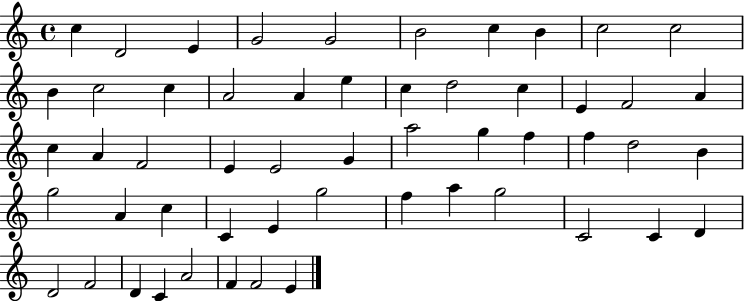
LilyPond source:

{
  \clef treble
  \time 4/4
  \defaultTimeSignature
  \key c \major
  c''4 d'2 e'4 | g'2 g'2 | b'2 c''4 b'4 | c''2 c''2 | \break b'4 c''2 c''4 | a'2 a'4 e''4 | c''4 d''2 c''4 | e'4 f'2 a'4 | \break c''4 a'4 f'2 | e'4 e'2 g'4 | a''2 g''4 f''4 | f''4 d''2 b'4 | \break g''2 a'4 c''4 | c'4 e'4 g''2 | f''4 a''4 g''2 | c'2 c'4 d'4 | \break d'2 f'2 | d'4 c'4 a'2 | f'4 f'2 e'4 | \bar "|."
}